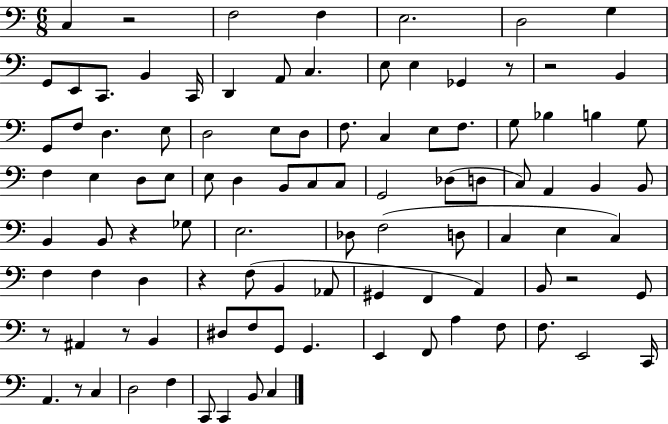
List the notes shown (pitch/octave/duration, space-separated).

C3/q R/h F3/h F3/q E3/h. D3/h G3/q G2/e E2/e C2/e. B2/q C2/s D2/q A2/e C3/q. E3/e E3/q Gb2/q R/e R/h B2/q G2/e F3/e D3/q. E3/e D3/h E3/e D3/e F3/e. C3/q E3/e F3/e. G3/e Bb3/q B3/q G3/e F3/q E3/q D3/e E3/e E3/e D3/q B2/e C3/e C3/e G2/h Db3/e D3/e C3/e A2/q B2/q B2/e B2/q B2/e R/q Gb3/e E3/h. Db3/e F3/h D3/e C3/q E3/q C3/q F3/q F3/q D3/q R/q F3/e B2/q Ab2/e G#2/q F2/q A2/q B2/e R/h G2/e R/e A#2/q R/e B2/q D#3/e F3/e G2/e G2/q. E2/q F2/e A3/q F3/e F3/e. E2/h C2/s A2/q. R/e C3/q D3/h F3/q C2/e C2/q B2/e C3/q